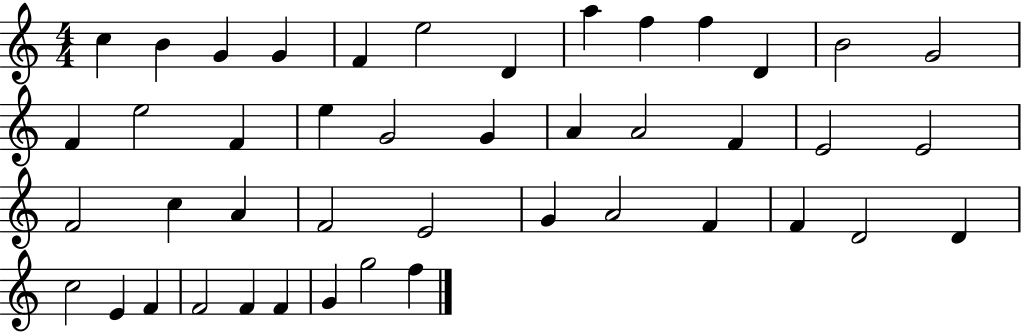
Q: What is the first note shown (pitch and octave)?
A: C5